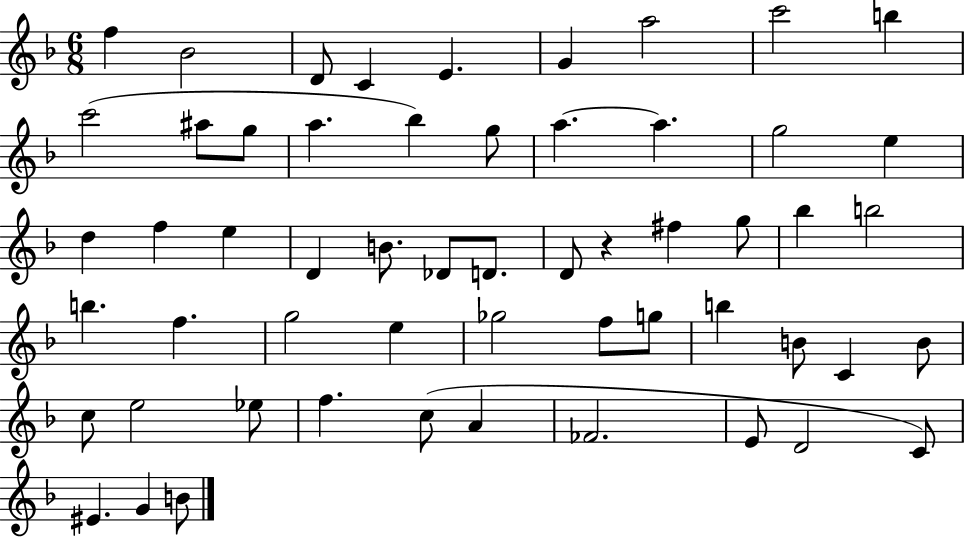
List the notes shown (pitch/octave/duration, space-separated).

F5/q Bb4/h D4/e C4/q E4/q. G4/q A5/h C6/h B5/q C6/h A#5/e G5/e A5/q. Bb5/q G5/e A5/q. A5/q. G5/h E5/q D5/q F5/q E5/q D4/q B4/e. Db4/e D4/e. D4/e R/q F#5/q G5/e Bb5/q B5/h B5/q. F5/q. G5/h E5/q Gb5/h F5/e G5/e B5/q B4/e C4/q B4/e C5/e E5/h Eb5/e F5/q. C5/e A4/q Fb4/h. E4/e D4/h C4/e E#4/q. G4/q B4/e